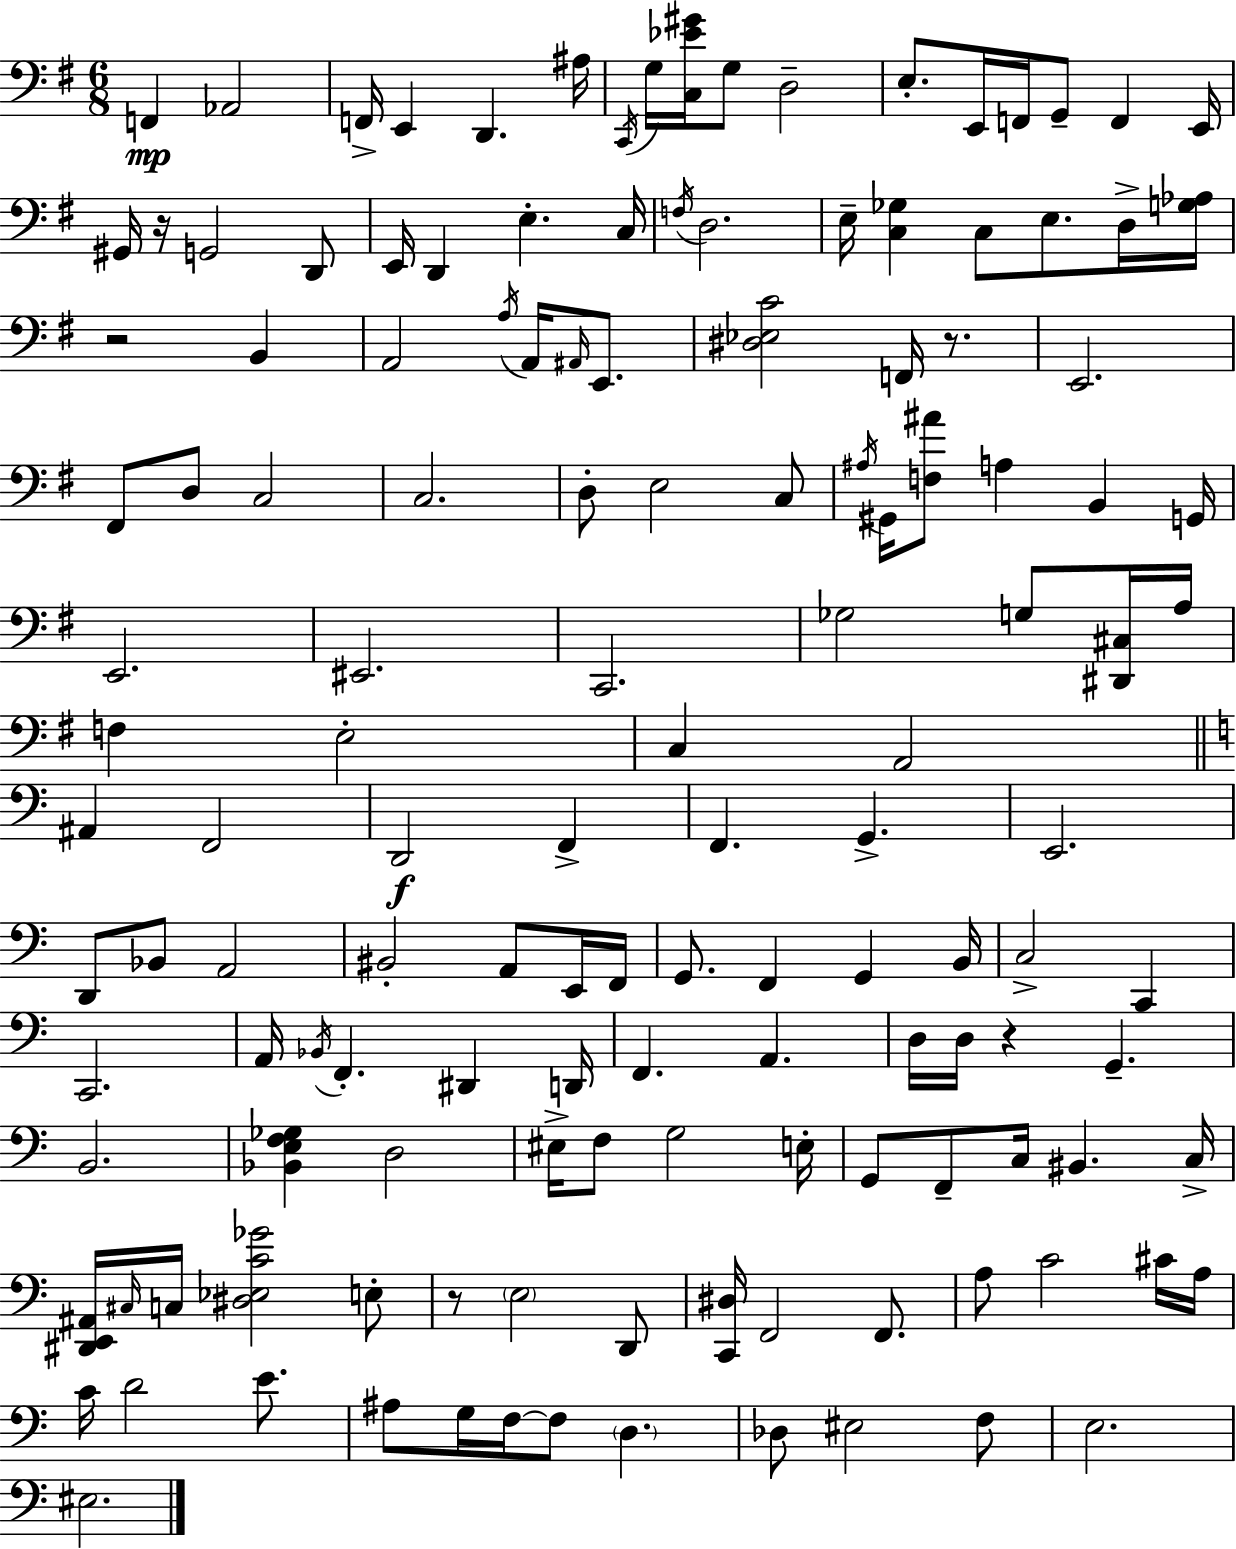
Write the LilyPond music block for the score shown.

{
  \clef bass
  \numericTimeSignature
  \time 6/8
  \key e \minor
  f,4\mp aes,2 | f,16-> e,4 d,4. ais16 | \acciaccatura { c,16 } g16 <c ees' gis'>16 g8 d2-- | e8.-. e,16 f,16 g,8-- f,4 e,16 | \break gis,16 r16 g,2 d,8 | e,16 d,4 e4.-. c16 | \acciaccatura { f16 } d2. | e16-- <c ges>4 c8 e8. d16-> <g aes>16 | \break r2 b,4 | a,2 \acciaccatura { a16 } a,16 \grace { ais,16 } e,8. | <dis ees c'>2 f,16 r8. | e,2. | \break fis,8 d8 c2 | c2. | d8-. e2 c8 | \acciaccatura { ais16 } gis,16 <f ais'>8 a4 b,4 g,16 | \break e,2. | eis,2. | c,2. | ges2 g8 <dis, cis>16 a16 | \break f4 e2-. | c4 a,2 | \bar "||" \break \key c \major ais,4 f,2 | d,2\f f,4-> | f,4. g,4.-> | e,2. | \break d,8 bes,8 a,2 | bis,2-. a,8 e,16 f,16 | g,8. f,4 g,4 b,16 | c2-> c,4 | \break c,2. | a,16 \acciaccatura { bes,16 } f,4.-. dis,4 d,16 | f,4. a,4. | d16 d16 r4 g,4.-- | \break b,2. | <bes, e f ges>4 d2 | eis16-> f8 g2 e16-. | g,8 f,8-- c16 bis,4. c16-> | \break <dis, e, ais,>16 \grace { cis16 } c16 <dis ees c' ges'>2 e8-. | r8 \parenthesize e2 d,8 | <c, dis>16 f,2 f,8. | a8 c'2 cis'16 a16 | \break c'16 d'2 e'8. | ais8 g16 f16~ f8 \parenthesize d4. | des8 eis2 f8 | e2. | \break eis2. | \bar "|."
}